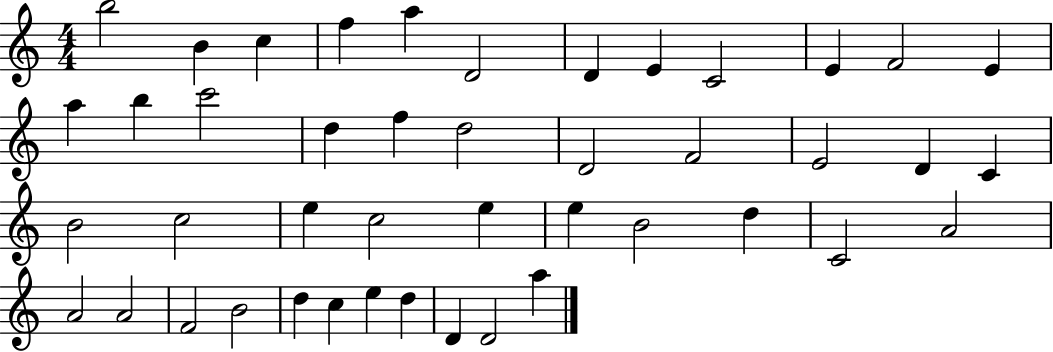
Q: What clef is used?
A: treble